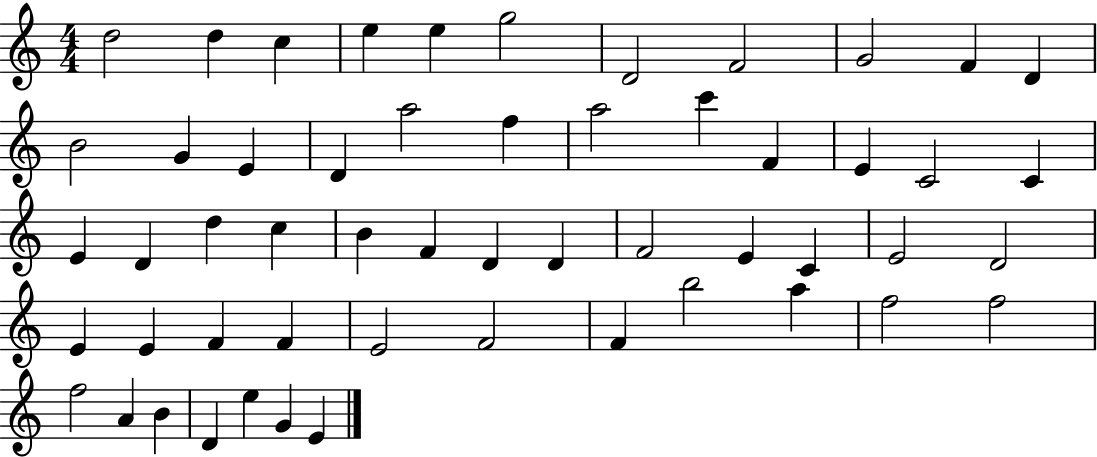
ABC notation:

X:1
T:
M:4/4
L:1/8
K:C
d4 d2 c2 | e2 e2 g4 | D4 F4 | G4 F2 D2 |
B4 G2 E2 | D2 a4 f2 | a4 c'2 F2 | E2 C4 C2 |
E2 D2 d2 c2 | B2 F2 D2 D2 | F4 E2 C2 | E4 D4 |
E2 E2 F2 F2 | E4 F4 | F2 b4 a2 | f4 f4 |
f4 A2 B2 | D2 e2 G2 E2 |]